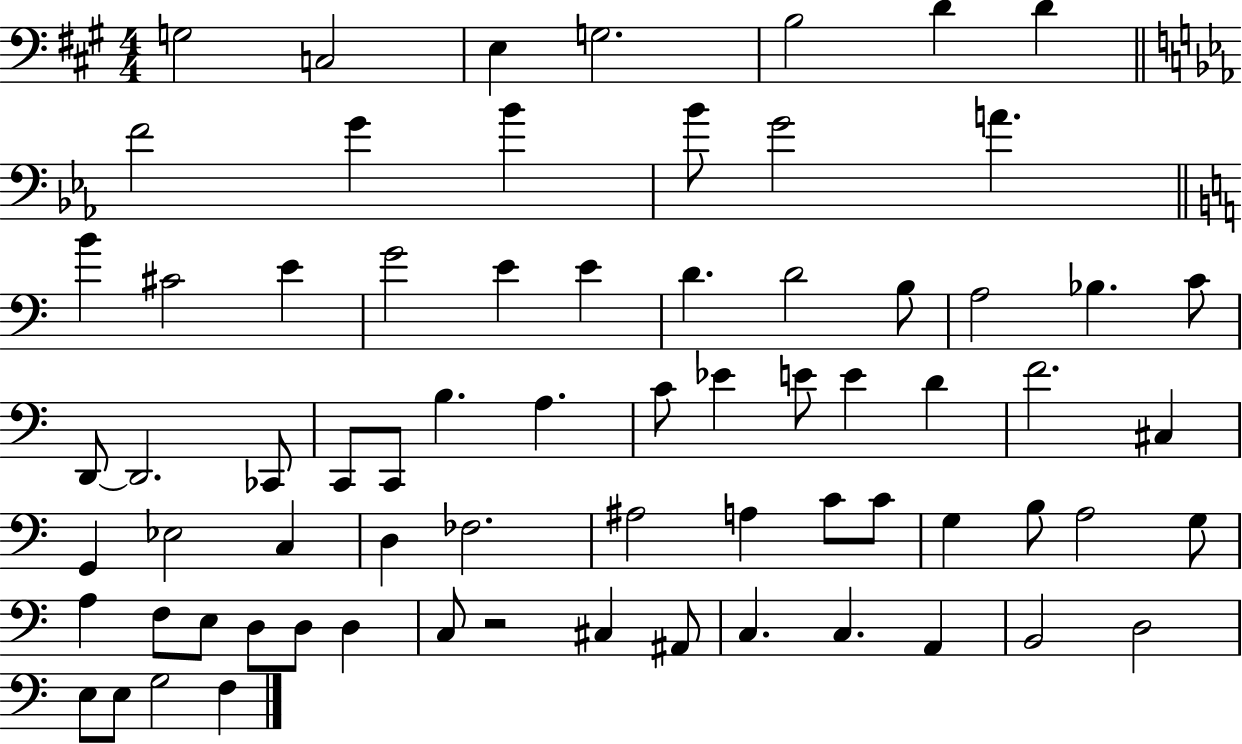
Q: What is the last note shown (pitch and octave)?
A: F3